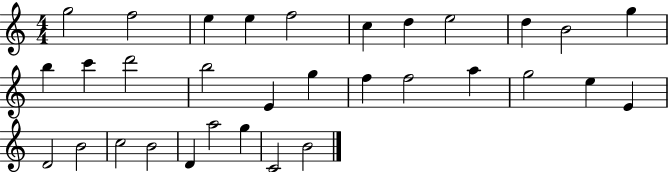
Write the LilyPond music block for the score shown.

{
  \clef treble
  \numericTimeSignature
  \time 4/4
  \key c \major
  g''2 f''2 | e''4 e''4 f''2 | c''4 d''4 e''2 | d''4 b'2 g''4 | \break b''4 c'''4 d'''2 | b''2 e'4 g''4 | f''4 f''2 a''4 | g''2 e''4 e'4 | \break d'2 b'2 | c''2 b'2 | d'4 a''2 g''4 | c'2 b'2 | \break \bar "|."
}